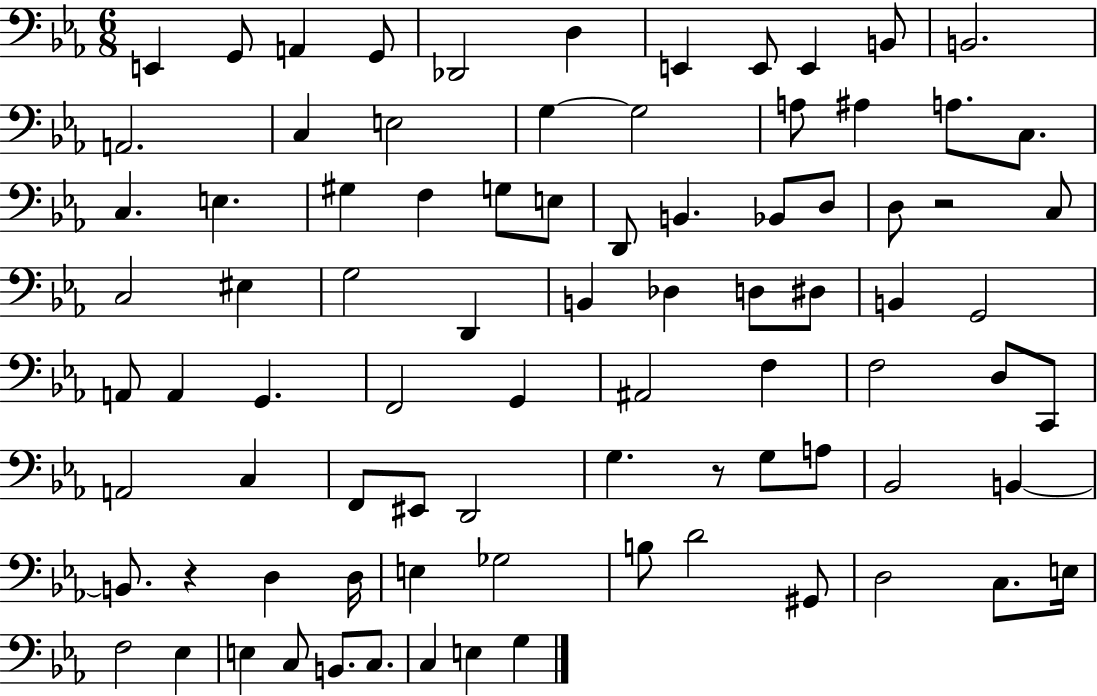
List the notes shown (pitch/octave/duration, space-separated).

E2/q G2/e A2/q G2/e Db2/h D3/q E2/q E2/e E2/q B2/e B2/h. A2/h. C3/q E3/h G3/q G3/h A3/e A#3/q A3/e. C3/e. C3/q. E3/q. G#3/q F3/q G3/e E3/e D2/e B2/q. Bb2/e D3/e D3/e R/h C3/e C3/h E#3/q G3/h D2/q B2/q Db3/q D3/e D#3/e B2/q G2/h A2/e A2/q G2/q. F2/h G2/q A#2/h F3/q F3/h D3/e C2/e A2/h C3/q F2/e E#2/e D2/h G3/q. R/e G3/e A3/e Bb2/h B2/q B2/e. R/q D3/q D3/s E3/q Gb3/h B3/e D4/h G#2/e D3/h C3/e. E3/s F3/h Eb3/q E3/q C3/e B2/e. C3/e. C3/q E3/q G3/q